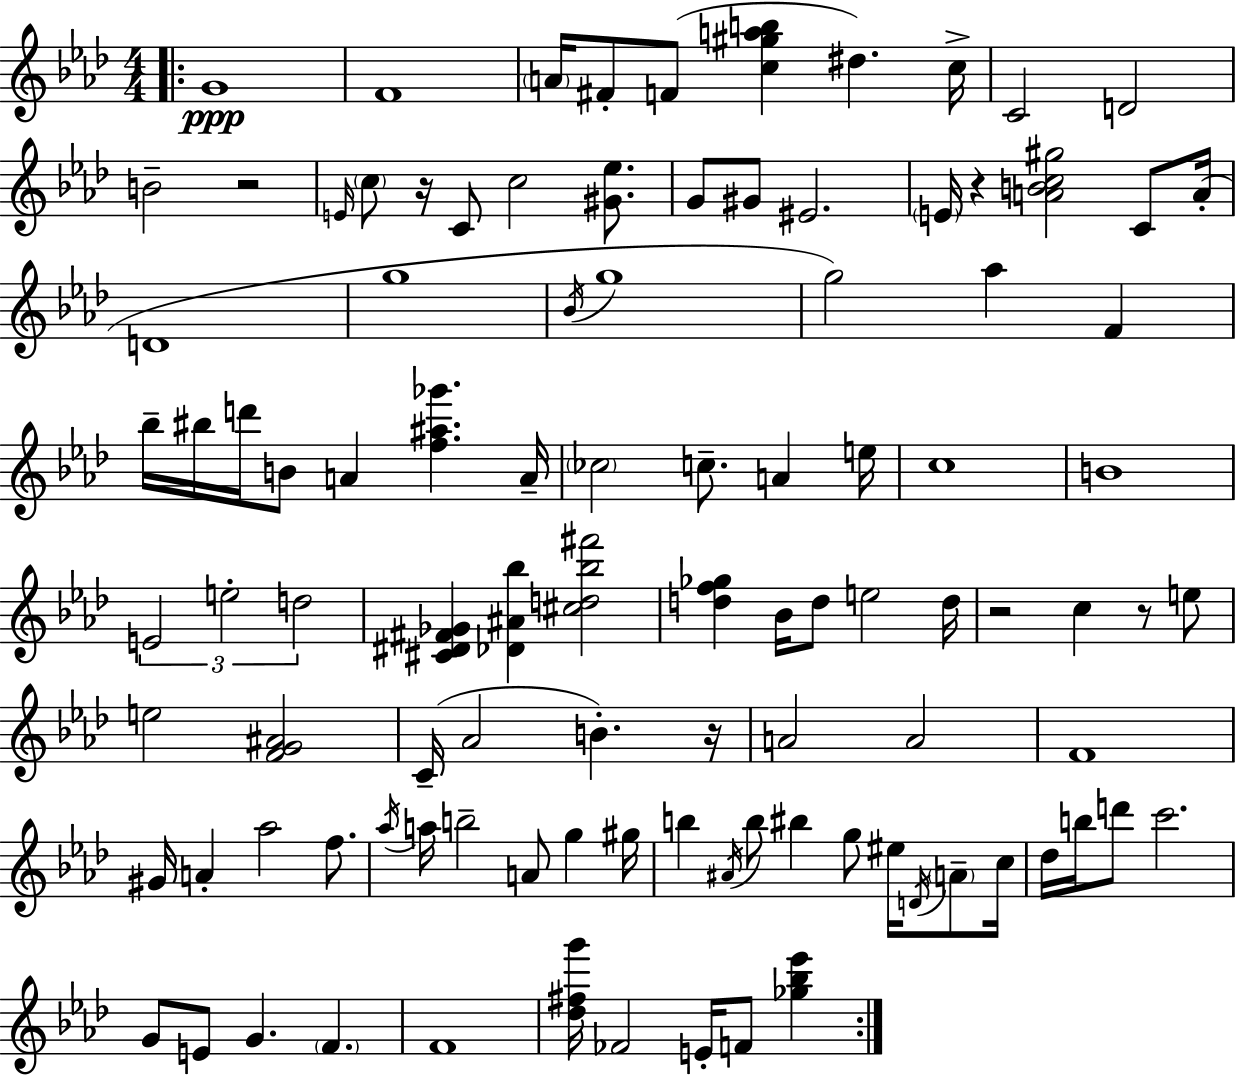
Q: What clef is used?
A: treble